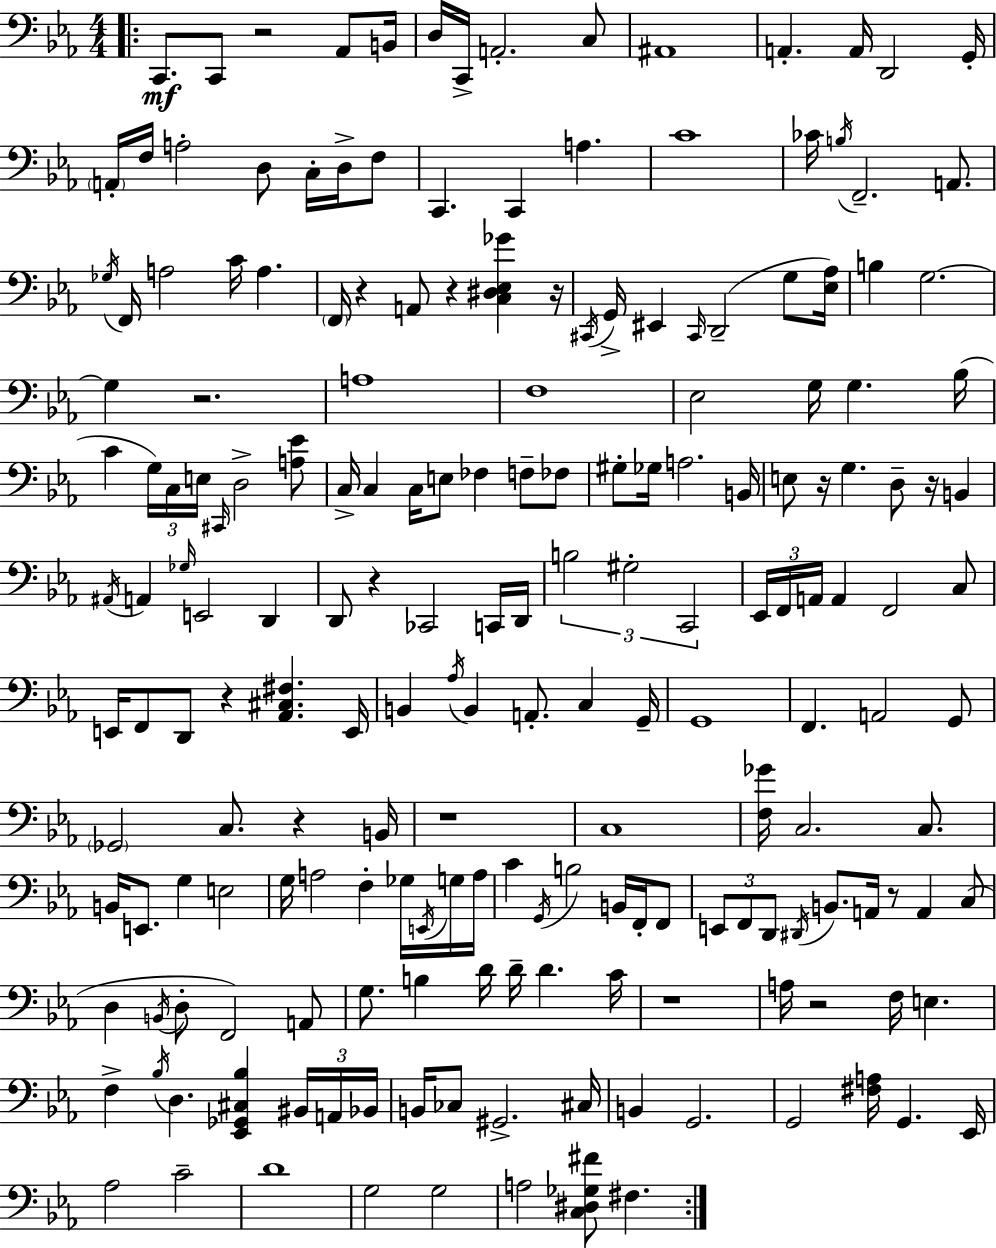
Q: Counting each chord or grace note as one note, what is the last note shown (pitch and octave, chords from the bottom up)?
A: F#3